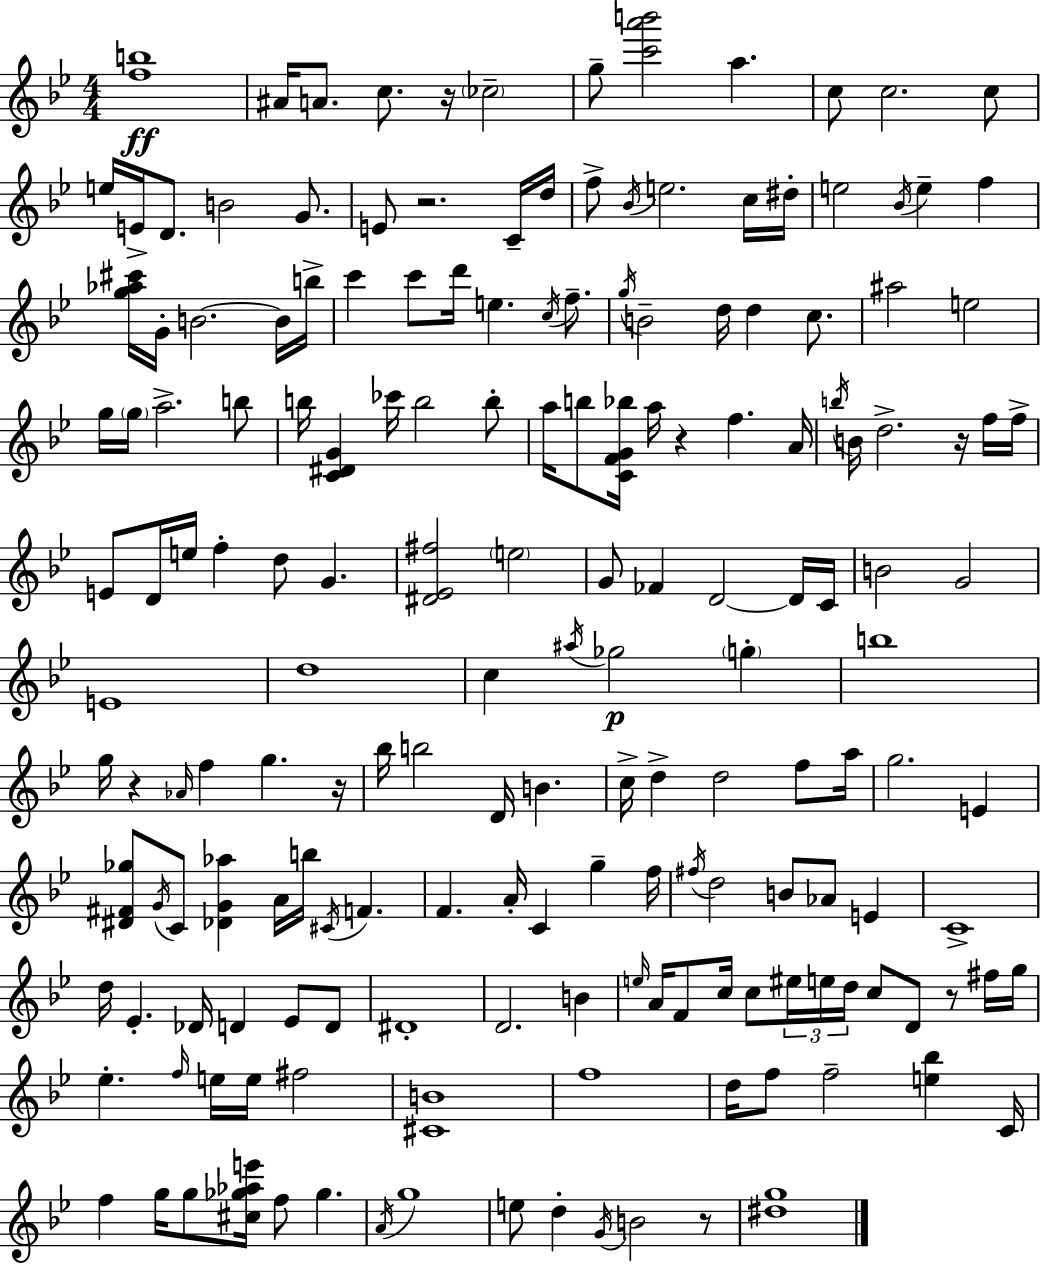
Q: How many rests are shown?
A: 8